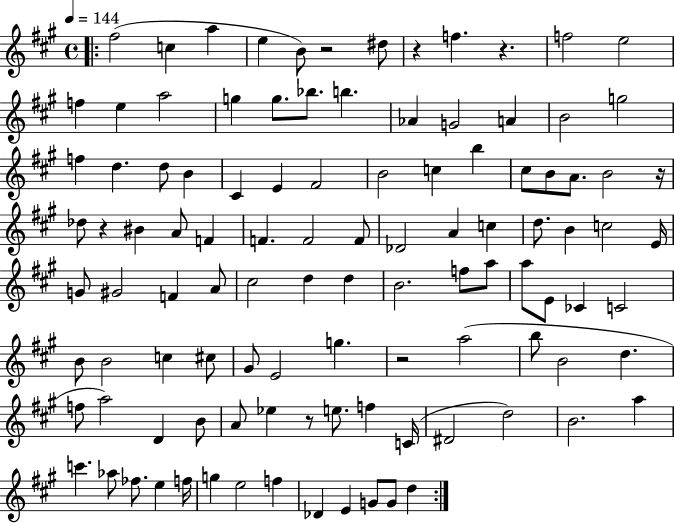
F#5/h C5/q A5/q E5/q B4/e R/h D#5/e R/q F5/q. R/q. F5/h E5/h F5/q E5/q A5/h G5/q G5/e. Bb5/e. B5/q. Ab4/q G4/h A4/q B4/h G5/h F5/q D5/q. D5/e B4/q C#4/q E4/q F#4/h B4/h C5/q B5/q C#5/e B4/e A4/e. B4/h R/s Db5/e R/q B#4/q A4/e F4/q F4/q. F4/h F4/e Db4/h A4/q C5/q D5/e. B4/q C5/h E4/s G4/e G#4/h F4/q A4/e C#5/h D5/q D5/q B4/h. F5/e A5/e A5/e E4/e Cb4/q C4/h B4/e B4/h C5/q C#5/e G#4/e E4/h G5/q. R/h A5/h B5/e B4/h D5/q. F5/e A5/h D4/q B4/e A4/e Eb5/q R/e E5/e. F5/q C4/s D#4/h D5/h B4/h. A5/q C6/q. Ab5/e Fb5/e. E5/q F5/s G5/q E5/h F5/q Db4/q E4/q G4/e G4/e D5/q